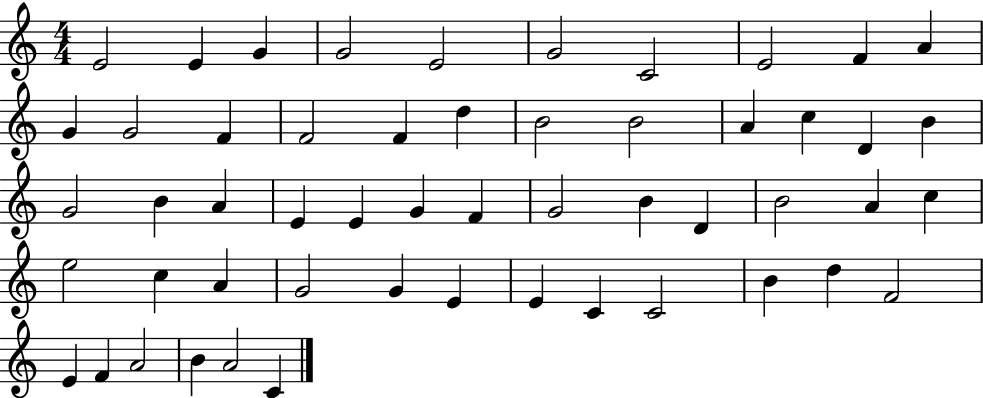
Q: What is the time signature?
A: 4/4